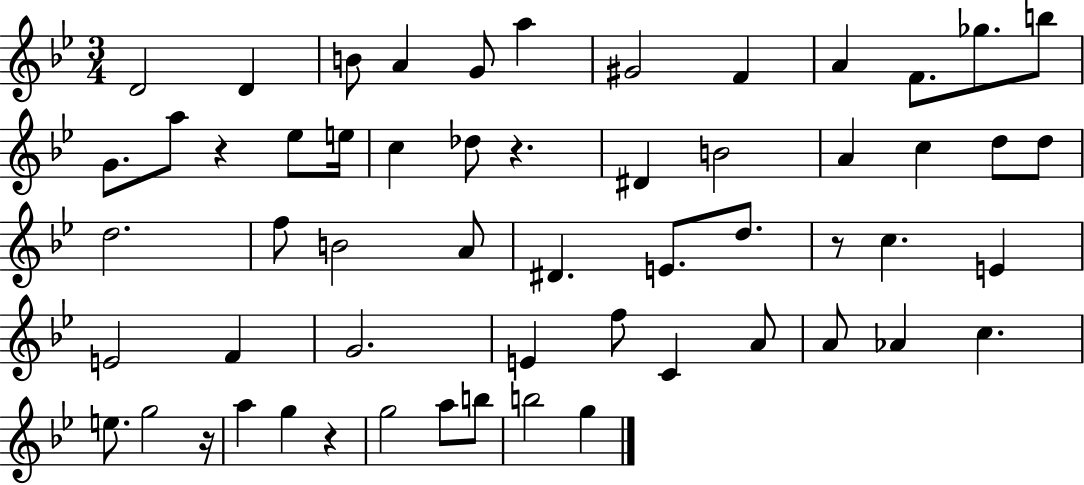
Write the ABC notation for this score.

X:1
T:
M:3/4
L:1/8
K:Bb
D4 D2 | =B A2 G a2 | ^G4 F2 | A2 F3/2 _g3/2 =b |
G3/2 a z2 e =e/2 | c2 _d z3 | ^D2 =B4 | A2 c2 d d |
d6 | f =B4 A | ^D3 =E3/2 =d3/2 | z c3 =E2 |
=E4 F2 | G6 | =E2 f C2 A | A _A2 c3 |
=e3/2 g4 z/2 | a2 g2 z2 | g4 a =b | =b4 g2 |]